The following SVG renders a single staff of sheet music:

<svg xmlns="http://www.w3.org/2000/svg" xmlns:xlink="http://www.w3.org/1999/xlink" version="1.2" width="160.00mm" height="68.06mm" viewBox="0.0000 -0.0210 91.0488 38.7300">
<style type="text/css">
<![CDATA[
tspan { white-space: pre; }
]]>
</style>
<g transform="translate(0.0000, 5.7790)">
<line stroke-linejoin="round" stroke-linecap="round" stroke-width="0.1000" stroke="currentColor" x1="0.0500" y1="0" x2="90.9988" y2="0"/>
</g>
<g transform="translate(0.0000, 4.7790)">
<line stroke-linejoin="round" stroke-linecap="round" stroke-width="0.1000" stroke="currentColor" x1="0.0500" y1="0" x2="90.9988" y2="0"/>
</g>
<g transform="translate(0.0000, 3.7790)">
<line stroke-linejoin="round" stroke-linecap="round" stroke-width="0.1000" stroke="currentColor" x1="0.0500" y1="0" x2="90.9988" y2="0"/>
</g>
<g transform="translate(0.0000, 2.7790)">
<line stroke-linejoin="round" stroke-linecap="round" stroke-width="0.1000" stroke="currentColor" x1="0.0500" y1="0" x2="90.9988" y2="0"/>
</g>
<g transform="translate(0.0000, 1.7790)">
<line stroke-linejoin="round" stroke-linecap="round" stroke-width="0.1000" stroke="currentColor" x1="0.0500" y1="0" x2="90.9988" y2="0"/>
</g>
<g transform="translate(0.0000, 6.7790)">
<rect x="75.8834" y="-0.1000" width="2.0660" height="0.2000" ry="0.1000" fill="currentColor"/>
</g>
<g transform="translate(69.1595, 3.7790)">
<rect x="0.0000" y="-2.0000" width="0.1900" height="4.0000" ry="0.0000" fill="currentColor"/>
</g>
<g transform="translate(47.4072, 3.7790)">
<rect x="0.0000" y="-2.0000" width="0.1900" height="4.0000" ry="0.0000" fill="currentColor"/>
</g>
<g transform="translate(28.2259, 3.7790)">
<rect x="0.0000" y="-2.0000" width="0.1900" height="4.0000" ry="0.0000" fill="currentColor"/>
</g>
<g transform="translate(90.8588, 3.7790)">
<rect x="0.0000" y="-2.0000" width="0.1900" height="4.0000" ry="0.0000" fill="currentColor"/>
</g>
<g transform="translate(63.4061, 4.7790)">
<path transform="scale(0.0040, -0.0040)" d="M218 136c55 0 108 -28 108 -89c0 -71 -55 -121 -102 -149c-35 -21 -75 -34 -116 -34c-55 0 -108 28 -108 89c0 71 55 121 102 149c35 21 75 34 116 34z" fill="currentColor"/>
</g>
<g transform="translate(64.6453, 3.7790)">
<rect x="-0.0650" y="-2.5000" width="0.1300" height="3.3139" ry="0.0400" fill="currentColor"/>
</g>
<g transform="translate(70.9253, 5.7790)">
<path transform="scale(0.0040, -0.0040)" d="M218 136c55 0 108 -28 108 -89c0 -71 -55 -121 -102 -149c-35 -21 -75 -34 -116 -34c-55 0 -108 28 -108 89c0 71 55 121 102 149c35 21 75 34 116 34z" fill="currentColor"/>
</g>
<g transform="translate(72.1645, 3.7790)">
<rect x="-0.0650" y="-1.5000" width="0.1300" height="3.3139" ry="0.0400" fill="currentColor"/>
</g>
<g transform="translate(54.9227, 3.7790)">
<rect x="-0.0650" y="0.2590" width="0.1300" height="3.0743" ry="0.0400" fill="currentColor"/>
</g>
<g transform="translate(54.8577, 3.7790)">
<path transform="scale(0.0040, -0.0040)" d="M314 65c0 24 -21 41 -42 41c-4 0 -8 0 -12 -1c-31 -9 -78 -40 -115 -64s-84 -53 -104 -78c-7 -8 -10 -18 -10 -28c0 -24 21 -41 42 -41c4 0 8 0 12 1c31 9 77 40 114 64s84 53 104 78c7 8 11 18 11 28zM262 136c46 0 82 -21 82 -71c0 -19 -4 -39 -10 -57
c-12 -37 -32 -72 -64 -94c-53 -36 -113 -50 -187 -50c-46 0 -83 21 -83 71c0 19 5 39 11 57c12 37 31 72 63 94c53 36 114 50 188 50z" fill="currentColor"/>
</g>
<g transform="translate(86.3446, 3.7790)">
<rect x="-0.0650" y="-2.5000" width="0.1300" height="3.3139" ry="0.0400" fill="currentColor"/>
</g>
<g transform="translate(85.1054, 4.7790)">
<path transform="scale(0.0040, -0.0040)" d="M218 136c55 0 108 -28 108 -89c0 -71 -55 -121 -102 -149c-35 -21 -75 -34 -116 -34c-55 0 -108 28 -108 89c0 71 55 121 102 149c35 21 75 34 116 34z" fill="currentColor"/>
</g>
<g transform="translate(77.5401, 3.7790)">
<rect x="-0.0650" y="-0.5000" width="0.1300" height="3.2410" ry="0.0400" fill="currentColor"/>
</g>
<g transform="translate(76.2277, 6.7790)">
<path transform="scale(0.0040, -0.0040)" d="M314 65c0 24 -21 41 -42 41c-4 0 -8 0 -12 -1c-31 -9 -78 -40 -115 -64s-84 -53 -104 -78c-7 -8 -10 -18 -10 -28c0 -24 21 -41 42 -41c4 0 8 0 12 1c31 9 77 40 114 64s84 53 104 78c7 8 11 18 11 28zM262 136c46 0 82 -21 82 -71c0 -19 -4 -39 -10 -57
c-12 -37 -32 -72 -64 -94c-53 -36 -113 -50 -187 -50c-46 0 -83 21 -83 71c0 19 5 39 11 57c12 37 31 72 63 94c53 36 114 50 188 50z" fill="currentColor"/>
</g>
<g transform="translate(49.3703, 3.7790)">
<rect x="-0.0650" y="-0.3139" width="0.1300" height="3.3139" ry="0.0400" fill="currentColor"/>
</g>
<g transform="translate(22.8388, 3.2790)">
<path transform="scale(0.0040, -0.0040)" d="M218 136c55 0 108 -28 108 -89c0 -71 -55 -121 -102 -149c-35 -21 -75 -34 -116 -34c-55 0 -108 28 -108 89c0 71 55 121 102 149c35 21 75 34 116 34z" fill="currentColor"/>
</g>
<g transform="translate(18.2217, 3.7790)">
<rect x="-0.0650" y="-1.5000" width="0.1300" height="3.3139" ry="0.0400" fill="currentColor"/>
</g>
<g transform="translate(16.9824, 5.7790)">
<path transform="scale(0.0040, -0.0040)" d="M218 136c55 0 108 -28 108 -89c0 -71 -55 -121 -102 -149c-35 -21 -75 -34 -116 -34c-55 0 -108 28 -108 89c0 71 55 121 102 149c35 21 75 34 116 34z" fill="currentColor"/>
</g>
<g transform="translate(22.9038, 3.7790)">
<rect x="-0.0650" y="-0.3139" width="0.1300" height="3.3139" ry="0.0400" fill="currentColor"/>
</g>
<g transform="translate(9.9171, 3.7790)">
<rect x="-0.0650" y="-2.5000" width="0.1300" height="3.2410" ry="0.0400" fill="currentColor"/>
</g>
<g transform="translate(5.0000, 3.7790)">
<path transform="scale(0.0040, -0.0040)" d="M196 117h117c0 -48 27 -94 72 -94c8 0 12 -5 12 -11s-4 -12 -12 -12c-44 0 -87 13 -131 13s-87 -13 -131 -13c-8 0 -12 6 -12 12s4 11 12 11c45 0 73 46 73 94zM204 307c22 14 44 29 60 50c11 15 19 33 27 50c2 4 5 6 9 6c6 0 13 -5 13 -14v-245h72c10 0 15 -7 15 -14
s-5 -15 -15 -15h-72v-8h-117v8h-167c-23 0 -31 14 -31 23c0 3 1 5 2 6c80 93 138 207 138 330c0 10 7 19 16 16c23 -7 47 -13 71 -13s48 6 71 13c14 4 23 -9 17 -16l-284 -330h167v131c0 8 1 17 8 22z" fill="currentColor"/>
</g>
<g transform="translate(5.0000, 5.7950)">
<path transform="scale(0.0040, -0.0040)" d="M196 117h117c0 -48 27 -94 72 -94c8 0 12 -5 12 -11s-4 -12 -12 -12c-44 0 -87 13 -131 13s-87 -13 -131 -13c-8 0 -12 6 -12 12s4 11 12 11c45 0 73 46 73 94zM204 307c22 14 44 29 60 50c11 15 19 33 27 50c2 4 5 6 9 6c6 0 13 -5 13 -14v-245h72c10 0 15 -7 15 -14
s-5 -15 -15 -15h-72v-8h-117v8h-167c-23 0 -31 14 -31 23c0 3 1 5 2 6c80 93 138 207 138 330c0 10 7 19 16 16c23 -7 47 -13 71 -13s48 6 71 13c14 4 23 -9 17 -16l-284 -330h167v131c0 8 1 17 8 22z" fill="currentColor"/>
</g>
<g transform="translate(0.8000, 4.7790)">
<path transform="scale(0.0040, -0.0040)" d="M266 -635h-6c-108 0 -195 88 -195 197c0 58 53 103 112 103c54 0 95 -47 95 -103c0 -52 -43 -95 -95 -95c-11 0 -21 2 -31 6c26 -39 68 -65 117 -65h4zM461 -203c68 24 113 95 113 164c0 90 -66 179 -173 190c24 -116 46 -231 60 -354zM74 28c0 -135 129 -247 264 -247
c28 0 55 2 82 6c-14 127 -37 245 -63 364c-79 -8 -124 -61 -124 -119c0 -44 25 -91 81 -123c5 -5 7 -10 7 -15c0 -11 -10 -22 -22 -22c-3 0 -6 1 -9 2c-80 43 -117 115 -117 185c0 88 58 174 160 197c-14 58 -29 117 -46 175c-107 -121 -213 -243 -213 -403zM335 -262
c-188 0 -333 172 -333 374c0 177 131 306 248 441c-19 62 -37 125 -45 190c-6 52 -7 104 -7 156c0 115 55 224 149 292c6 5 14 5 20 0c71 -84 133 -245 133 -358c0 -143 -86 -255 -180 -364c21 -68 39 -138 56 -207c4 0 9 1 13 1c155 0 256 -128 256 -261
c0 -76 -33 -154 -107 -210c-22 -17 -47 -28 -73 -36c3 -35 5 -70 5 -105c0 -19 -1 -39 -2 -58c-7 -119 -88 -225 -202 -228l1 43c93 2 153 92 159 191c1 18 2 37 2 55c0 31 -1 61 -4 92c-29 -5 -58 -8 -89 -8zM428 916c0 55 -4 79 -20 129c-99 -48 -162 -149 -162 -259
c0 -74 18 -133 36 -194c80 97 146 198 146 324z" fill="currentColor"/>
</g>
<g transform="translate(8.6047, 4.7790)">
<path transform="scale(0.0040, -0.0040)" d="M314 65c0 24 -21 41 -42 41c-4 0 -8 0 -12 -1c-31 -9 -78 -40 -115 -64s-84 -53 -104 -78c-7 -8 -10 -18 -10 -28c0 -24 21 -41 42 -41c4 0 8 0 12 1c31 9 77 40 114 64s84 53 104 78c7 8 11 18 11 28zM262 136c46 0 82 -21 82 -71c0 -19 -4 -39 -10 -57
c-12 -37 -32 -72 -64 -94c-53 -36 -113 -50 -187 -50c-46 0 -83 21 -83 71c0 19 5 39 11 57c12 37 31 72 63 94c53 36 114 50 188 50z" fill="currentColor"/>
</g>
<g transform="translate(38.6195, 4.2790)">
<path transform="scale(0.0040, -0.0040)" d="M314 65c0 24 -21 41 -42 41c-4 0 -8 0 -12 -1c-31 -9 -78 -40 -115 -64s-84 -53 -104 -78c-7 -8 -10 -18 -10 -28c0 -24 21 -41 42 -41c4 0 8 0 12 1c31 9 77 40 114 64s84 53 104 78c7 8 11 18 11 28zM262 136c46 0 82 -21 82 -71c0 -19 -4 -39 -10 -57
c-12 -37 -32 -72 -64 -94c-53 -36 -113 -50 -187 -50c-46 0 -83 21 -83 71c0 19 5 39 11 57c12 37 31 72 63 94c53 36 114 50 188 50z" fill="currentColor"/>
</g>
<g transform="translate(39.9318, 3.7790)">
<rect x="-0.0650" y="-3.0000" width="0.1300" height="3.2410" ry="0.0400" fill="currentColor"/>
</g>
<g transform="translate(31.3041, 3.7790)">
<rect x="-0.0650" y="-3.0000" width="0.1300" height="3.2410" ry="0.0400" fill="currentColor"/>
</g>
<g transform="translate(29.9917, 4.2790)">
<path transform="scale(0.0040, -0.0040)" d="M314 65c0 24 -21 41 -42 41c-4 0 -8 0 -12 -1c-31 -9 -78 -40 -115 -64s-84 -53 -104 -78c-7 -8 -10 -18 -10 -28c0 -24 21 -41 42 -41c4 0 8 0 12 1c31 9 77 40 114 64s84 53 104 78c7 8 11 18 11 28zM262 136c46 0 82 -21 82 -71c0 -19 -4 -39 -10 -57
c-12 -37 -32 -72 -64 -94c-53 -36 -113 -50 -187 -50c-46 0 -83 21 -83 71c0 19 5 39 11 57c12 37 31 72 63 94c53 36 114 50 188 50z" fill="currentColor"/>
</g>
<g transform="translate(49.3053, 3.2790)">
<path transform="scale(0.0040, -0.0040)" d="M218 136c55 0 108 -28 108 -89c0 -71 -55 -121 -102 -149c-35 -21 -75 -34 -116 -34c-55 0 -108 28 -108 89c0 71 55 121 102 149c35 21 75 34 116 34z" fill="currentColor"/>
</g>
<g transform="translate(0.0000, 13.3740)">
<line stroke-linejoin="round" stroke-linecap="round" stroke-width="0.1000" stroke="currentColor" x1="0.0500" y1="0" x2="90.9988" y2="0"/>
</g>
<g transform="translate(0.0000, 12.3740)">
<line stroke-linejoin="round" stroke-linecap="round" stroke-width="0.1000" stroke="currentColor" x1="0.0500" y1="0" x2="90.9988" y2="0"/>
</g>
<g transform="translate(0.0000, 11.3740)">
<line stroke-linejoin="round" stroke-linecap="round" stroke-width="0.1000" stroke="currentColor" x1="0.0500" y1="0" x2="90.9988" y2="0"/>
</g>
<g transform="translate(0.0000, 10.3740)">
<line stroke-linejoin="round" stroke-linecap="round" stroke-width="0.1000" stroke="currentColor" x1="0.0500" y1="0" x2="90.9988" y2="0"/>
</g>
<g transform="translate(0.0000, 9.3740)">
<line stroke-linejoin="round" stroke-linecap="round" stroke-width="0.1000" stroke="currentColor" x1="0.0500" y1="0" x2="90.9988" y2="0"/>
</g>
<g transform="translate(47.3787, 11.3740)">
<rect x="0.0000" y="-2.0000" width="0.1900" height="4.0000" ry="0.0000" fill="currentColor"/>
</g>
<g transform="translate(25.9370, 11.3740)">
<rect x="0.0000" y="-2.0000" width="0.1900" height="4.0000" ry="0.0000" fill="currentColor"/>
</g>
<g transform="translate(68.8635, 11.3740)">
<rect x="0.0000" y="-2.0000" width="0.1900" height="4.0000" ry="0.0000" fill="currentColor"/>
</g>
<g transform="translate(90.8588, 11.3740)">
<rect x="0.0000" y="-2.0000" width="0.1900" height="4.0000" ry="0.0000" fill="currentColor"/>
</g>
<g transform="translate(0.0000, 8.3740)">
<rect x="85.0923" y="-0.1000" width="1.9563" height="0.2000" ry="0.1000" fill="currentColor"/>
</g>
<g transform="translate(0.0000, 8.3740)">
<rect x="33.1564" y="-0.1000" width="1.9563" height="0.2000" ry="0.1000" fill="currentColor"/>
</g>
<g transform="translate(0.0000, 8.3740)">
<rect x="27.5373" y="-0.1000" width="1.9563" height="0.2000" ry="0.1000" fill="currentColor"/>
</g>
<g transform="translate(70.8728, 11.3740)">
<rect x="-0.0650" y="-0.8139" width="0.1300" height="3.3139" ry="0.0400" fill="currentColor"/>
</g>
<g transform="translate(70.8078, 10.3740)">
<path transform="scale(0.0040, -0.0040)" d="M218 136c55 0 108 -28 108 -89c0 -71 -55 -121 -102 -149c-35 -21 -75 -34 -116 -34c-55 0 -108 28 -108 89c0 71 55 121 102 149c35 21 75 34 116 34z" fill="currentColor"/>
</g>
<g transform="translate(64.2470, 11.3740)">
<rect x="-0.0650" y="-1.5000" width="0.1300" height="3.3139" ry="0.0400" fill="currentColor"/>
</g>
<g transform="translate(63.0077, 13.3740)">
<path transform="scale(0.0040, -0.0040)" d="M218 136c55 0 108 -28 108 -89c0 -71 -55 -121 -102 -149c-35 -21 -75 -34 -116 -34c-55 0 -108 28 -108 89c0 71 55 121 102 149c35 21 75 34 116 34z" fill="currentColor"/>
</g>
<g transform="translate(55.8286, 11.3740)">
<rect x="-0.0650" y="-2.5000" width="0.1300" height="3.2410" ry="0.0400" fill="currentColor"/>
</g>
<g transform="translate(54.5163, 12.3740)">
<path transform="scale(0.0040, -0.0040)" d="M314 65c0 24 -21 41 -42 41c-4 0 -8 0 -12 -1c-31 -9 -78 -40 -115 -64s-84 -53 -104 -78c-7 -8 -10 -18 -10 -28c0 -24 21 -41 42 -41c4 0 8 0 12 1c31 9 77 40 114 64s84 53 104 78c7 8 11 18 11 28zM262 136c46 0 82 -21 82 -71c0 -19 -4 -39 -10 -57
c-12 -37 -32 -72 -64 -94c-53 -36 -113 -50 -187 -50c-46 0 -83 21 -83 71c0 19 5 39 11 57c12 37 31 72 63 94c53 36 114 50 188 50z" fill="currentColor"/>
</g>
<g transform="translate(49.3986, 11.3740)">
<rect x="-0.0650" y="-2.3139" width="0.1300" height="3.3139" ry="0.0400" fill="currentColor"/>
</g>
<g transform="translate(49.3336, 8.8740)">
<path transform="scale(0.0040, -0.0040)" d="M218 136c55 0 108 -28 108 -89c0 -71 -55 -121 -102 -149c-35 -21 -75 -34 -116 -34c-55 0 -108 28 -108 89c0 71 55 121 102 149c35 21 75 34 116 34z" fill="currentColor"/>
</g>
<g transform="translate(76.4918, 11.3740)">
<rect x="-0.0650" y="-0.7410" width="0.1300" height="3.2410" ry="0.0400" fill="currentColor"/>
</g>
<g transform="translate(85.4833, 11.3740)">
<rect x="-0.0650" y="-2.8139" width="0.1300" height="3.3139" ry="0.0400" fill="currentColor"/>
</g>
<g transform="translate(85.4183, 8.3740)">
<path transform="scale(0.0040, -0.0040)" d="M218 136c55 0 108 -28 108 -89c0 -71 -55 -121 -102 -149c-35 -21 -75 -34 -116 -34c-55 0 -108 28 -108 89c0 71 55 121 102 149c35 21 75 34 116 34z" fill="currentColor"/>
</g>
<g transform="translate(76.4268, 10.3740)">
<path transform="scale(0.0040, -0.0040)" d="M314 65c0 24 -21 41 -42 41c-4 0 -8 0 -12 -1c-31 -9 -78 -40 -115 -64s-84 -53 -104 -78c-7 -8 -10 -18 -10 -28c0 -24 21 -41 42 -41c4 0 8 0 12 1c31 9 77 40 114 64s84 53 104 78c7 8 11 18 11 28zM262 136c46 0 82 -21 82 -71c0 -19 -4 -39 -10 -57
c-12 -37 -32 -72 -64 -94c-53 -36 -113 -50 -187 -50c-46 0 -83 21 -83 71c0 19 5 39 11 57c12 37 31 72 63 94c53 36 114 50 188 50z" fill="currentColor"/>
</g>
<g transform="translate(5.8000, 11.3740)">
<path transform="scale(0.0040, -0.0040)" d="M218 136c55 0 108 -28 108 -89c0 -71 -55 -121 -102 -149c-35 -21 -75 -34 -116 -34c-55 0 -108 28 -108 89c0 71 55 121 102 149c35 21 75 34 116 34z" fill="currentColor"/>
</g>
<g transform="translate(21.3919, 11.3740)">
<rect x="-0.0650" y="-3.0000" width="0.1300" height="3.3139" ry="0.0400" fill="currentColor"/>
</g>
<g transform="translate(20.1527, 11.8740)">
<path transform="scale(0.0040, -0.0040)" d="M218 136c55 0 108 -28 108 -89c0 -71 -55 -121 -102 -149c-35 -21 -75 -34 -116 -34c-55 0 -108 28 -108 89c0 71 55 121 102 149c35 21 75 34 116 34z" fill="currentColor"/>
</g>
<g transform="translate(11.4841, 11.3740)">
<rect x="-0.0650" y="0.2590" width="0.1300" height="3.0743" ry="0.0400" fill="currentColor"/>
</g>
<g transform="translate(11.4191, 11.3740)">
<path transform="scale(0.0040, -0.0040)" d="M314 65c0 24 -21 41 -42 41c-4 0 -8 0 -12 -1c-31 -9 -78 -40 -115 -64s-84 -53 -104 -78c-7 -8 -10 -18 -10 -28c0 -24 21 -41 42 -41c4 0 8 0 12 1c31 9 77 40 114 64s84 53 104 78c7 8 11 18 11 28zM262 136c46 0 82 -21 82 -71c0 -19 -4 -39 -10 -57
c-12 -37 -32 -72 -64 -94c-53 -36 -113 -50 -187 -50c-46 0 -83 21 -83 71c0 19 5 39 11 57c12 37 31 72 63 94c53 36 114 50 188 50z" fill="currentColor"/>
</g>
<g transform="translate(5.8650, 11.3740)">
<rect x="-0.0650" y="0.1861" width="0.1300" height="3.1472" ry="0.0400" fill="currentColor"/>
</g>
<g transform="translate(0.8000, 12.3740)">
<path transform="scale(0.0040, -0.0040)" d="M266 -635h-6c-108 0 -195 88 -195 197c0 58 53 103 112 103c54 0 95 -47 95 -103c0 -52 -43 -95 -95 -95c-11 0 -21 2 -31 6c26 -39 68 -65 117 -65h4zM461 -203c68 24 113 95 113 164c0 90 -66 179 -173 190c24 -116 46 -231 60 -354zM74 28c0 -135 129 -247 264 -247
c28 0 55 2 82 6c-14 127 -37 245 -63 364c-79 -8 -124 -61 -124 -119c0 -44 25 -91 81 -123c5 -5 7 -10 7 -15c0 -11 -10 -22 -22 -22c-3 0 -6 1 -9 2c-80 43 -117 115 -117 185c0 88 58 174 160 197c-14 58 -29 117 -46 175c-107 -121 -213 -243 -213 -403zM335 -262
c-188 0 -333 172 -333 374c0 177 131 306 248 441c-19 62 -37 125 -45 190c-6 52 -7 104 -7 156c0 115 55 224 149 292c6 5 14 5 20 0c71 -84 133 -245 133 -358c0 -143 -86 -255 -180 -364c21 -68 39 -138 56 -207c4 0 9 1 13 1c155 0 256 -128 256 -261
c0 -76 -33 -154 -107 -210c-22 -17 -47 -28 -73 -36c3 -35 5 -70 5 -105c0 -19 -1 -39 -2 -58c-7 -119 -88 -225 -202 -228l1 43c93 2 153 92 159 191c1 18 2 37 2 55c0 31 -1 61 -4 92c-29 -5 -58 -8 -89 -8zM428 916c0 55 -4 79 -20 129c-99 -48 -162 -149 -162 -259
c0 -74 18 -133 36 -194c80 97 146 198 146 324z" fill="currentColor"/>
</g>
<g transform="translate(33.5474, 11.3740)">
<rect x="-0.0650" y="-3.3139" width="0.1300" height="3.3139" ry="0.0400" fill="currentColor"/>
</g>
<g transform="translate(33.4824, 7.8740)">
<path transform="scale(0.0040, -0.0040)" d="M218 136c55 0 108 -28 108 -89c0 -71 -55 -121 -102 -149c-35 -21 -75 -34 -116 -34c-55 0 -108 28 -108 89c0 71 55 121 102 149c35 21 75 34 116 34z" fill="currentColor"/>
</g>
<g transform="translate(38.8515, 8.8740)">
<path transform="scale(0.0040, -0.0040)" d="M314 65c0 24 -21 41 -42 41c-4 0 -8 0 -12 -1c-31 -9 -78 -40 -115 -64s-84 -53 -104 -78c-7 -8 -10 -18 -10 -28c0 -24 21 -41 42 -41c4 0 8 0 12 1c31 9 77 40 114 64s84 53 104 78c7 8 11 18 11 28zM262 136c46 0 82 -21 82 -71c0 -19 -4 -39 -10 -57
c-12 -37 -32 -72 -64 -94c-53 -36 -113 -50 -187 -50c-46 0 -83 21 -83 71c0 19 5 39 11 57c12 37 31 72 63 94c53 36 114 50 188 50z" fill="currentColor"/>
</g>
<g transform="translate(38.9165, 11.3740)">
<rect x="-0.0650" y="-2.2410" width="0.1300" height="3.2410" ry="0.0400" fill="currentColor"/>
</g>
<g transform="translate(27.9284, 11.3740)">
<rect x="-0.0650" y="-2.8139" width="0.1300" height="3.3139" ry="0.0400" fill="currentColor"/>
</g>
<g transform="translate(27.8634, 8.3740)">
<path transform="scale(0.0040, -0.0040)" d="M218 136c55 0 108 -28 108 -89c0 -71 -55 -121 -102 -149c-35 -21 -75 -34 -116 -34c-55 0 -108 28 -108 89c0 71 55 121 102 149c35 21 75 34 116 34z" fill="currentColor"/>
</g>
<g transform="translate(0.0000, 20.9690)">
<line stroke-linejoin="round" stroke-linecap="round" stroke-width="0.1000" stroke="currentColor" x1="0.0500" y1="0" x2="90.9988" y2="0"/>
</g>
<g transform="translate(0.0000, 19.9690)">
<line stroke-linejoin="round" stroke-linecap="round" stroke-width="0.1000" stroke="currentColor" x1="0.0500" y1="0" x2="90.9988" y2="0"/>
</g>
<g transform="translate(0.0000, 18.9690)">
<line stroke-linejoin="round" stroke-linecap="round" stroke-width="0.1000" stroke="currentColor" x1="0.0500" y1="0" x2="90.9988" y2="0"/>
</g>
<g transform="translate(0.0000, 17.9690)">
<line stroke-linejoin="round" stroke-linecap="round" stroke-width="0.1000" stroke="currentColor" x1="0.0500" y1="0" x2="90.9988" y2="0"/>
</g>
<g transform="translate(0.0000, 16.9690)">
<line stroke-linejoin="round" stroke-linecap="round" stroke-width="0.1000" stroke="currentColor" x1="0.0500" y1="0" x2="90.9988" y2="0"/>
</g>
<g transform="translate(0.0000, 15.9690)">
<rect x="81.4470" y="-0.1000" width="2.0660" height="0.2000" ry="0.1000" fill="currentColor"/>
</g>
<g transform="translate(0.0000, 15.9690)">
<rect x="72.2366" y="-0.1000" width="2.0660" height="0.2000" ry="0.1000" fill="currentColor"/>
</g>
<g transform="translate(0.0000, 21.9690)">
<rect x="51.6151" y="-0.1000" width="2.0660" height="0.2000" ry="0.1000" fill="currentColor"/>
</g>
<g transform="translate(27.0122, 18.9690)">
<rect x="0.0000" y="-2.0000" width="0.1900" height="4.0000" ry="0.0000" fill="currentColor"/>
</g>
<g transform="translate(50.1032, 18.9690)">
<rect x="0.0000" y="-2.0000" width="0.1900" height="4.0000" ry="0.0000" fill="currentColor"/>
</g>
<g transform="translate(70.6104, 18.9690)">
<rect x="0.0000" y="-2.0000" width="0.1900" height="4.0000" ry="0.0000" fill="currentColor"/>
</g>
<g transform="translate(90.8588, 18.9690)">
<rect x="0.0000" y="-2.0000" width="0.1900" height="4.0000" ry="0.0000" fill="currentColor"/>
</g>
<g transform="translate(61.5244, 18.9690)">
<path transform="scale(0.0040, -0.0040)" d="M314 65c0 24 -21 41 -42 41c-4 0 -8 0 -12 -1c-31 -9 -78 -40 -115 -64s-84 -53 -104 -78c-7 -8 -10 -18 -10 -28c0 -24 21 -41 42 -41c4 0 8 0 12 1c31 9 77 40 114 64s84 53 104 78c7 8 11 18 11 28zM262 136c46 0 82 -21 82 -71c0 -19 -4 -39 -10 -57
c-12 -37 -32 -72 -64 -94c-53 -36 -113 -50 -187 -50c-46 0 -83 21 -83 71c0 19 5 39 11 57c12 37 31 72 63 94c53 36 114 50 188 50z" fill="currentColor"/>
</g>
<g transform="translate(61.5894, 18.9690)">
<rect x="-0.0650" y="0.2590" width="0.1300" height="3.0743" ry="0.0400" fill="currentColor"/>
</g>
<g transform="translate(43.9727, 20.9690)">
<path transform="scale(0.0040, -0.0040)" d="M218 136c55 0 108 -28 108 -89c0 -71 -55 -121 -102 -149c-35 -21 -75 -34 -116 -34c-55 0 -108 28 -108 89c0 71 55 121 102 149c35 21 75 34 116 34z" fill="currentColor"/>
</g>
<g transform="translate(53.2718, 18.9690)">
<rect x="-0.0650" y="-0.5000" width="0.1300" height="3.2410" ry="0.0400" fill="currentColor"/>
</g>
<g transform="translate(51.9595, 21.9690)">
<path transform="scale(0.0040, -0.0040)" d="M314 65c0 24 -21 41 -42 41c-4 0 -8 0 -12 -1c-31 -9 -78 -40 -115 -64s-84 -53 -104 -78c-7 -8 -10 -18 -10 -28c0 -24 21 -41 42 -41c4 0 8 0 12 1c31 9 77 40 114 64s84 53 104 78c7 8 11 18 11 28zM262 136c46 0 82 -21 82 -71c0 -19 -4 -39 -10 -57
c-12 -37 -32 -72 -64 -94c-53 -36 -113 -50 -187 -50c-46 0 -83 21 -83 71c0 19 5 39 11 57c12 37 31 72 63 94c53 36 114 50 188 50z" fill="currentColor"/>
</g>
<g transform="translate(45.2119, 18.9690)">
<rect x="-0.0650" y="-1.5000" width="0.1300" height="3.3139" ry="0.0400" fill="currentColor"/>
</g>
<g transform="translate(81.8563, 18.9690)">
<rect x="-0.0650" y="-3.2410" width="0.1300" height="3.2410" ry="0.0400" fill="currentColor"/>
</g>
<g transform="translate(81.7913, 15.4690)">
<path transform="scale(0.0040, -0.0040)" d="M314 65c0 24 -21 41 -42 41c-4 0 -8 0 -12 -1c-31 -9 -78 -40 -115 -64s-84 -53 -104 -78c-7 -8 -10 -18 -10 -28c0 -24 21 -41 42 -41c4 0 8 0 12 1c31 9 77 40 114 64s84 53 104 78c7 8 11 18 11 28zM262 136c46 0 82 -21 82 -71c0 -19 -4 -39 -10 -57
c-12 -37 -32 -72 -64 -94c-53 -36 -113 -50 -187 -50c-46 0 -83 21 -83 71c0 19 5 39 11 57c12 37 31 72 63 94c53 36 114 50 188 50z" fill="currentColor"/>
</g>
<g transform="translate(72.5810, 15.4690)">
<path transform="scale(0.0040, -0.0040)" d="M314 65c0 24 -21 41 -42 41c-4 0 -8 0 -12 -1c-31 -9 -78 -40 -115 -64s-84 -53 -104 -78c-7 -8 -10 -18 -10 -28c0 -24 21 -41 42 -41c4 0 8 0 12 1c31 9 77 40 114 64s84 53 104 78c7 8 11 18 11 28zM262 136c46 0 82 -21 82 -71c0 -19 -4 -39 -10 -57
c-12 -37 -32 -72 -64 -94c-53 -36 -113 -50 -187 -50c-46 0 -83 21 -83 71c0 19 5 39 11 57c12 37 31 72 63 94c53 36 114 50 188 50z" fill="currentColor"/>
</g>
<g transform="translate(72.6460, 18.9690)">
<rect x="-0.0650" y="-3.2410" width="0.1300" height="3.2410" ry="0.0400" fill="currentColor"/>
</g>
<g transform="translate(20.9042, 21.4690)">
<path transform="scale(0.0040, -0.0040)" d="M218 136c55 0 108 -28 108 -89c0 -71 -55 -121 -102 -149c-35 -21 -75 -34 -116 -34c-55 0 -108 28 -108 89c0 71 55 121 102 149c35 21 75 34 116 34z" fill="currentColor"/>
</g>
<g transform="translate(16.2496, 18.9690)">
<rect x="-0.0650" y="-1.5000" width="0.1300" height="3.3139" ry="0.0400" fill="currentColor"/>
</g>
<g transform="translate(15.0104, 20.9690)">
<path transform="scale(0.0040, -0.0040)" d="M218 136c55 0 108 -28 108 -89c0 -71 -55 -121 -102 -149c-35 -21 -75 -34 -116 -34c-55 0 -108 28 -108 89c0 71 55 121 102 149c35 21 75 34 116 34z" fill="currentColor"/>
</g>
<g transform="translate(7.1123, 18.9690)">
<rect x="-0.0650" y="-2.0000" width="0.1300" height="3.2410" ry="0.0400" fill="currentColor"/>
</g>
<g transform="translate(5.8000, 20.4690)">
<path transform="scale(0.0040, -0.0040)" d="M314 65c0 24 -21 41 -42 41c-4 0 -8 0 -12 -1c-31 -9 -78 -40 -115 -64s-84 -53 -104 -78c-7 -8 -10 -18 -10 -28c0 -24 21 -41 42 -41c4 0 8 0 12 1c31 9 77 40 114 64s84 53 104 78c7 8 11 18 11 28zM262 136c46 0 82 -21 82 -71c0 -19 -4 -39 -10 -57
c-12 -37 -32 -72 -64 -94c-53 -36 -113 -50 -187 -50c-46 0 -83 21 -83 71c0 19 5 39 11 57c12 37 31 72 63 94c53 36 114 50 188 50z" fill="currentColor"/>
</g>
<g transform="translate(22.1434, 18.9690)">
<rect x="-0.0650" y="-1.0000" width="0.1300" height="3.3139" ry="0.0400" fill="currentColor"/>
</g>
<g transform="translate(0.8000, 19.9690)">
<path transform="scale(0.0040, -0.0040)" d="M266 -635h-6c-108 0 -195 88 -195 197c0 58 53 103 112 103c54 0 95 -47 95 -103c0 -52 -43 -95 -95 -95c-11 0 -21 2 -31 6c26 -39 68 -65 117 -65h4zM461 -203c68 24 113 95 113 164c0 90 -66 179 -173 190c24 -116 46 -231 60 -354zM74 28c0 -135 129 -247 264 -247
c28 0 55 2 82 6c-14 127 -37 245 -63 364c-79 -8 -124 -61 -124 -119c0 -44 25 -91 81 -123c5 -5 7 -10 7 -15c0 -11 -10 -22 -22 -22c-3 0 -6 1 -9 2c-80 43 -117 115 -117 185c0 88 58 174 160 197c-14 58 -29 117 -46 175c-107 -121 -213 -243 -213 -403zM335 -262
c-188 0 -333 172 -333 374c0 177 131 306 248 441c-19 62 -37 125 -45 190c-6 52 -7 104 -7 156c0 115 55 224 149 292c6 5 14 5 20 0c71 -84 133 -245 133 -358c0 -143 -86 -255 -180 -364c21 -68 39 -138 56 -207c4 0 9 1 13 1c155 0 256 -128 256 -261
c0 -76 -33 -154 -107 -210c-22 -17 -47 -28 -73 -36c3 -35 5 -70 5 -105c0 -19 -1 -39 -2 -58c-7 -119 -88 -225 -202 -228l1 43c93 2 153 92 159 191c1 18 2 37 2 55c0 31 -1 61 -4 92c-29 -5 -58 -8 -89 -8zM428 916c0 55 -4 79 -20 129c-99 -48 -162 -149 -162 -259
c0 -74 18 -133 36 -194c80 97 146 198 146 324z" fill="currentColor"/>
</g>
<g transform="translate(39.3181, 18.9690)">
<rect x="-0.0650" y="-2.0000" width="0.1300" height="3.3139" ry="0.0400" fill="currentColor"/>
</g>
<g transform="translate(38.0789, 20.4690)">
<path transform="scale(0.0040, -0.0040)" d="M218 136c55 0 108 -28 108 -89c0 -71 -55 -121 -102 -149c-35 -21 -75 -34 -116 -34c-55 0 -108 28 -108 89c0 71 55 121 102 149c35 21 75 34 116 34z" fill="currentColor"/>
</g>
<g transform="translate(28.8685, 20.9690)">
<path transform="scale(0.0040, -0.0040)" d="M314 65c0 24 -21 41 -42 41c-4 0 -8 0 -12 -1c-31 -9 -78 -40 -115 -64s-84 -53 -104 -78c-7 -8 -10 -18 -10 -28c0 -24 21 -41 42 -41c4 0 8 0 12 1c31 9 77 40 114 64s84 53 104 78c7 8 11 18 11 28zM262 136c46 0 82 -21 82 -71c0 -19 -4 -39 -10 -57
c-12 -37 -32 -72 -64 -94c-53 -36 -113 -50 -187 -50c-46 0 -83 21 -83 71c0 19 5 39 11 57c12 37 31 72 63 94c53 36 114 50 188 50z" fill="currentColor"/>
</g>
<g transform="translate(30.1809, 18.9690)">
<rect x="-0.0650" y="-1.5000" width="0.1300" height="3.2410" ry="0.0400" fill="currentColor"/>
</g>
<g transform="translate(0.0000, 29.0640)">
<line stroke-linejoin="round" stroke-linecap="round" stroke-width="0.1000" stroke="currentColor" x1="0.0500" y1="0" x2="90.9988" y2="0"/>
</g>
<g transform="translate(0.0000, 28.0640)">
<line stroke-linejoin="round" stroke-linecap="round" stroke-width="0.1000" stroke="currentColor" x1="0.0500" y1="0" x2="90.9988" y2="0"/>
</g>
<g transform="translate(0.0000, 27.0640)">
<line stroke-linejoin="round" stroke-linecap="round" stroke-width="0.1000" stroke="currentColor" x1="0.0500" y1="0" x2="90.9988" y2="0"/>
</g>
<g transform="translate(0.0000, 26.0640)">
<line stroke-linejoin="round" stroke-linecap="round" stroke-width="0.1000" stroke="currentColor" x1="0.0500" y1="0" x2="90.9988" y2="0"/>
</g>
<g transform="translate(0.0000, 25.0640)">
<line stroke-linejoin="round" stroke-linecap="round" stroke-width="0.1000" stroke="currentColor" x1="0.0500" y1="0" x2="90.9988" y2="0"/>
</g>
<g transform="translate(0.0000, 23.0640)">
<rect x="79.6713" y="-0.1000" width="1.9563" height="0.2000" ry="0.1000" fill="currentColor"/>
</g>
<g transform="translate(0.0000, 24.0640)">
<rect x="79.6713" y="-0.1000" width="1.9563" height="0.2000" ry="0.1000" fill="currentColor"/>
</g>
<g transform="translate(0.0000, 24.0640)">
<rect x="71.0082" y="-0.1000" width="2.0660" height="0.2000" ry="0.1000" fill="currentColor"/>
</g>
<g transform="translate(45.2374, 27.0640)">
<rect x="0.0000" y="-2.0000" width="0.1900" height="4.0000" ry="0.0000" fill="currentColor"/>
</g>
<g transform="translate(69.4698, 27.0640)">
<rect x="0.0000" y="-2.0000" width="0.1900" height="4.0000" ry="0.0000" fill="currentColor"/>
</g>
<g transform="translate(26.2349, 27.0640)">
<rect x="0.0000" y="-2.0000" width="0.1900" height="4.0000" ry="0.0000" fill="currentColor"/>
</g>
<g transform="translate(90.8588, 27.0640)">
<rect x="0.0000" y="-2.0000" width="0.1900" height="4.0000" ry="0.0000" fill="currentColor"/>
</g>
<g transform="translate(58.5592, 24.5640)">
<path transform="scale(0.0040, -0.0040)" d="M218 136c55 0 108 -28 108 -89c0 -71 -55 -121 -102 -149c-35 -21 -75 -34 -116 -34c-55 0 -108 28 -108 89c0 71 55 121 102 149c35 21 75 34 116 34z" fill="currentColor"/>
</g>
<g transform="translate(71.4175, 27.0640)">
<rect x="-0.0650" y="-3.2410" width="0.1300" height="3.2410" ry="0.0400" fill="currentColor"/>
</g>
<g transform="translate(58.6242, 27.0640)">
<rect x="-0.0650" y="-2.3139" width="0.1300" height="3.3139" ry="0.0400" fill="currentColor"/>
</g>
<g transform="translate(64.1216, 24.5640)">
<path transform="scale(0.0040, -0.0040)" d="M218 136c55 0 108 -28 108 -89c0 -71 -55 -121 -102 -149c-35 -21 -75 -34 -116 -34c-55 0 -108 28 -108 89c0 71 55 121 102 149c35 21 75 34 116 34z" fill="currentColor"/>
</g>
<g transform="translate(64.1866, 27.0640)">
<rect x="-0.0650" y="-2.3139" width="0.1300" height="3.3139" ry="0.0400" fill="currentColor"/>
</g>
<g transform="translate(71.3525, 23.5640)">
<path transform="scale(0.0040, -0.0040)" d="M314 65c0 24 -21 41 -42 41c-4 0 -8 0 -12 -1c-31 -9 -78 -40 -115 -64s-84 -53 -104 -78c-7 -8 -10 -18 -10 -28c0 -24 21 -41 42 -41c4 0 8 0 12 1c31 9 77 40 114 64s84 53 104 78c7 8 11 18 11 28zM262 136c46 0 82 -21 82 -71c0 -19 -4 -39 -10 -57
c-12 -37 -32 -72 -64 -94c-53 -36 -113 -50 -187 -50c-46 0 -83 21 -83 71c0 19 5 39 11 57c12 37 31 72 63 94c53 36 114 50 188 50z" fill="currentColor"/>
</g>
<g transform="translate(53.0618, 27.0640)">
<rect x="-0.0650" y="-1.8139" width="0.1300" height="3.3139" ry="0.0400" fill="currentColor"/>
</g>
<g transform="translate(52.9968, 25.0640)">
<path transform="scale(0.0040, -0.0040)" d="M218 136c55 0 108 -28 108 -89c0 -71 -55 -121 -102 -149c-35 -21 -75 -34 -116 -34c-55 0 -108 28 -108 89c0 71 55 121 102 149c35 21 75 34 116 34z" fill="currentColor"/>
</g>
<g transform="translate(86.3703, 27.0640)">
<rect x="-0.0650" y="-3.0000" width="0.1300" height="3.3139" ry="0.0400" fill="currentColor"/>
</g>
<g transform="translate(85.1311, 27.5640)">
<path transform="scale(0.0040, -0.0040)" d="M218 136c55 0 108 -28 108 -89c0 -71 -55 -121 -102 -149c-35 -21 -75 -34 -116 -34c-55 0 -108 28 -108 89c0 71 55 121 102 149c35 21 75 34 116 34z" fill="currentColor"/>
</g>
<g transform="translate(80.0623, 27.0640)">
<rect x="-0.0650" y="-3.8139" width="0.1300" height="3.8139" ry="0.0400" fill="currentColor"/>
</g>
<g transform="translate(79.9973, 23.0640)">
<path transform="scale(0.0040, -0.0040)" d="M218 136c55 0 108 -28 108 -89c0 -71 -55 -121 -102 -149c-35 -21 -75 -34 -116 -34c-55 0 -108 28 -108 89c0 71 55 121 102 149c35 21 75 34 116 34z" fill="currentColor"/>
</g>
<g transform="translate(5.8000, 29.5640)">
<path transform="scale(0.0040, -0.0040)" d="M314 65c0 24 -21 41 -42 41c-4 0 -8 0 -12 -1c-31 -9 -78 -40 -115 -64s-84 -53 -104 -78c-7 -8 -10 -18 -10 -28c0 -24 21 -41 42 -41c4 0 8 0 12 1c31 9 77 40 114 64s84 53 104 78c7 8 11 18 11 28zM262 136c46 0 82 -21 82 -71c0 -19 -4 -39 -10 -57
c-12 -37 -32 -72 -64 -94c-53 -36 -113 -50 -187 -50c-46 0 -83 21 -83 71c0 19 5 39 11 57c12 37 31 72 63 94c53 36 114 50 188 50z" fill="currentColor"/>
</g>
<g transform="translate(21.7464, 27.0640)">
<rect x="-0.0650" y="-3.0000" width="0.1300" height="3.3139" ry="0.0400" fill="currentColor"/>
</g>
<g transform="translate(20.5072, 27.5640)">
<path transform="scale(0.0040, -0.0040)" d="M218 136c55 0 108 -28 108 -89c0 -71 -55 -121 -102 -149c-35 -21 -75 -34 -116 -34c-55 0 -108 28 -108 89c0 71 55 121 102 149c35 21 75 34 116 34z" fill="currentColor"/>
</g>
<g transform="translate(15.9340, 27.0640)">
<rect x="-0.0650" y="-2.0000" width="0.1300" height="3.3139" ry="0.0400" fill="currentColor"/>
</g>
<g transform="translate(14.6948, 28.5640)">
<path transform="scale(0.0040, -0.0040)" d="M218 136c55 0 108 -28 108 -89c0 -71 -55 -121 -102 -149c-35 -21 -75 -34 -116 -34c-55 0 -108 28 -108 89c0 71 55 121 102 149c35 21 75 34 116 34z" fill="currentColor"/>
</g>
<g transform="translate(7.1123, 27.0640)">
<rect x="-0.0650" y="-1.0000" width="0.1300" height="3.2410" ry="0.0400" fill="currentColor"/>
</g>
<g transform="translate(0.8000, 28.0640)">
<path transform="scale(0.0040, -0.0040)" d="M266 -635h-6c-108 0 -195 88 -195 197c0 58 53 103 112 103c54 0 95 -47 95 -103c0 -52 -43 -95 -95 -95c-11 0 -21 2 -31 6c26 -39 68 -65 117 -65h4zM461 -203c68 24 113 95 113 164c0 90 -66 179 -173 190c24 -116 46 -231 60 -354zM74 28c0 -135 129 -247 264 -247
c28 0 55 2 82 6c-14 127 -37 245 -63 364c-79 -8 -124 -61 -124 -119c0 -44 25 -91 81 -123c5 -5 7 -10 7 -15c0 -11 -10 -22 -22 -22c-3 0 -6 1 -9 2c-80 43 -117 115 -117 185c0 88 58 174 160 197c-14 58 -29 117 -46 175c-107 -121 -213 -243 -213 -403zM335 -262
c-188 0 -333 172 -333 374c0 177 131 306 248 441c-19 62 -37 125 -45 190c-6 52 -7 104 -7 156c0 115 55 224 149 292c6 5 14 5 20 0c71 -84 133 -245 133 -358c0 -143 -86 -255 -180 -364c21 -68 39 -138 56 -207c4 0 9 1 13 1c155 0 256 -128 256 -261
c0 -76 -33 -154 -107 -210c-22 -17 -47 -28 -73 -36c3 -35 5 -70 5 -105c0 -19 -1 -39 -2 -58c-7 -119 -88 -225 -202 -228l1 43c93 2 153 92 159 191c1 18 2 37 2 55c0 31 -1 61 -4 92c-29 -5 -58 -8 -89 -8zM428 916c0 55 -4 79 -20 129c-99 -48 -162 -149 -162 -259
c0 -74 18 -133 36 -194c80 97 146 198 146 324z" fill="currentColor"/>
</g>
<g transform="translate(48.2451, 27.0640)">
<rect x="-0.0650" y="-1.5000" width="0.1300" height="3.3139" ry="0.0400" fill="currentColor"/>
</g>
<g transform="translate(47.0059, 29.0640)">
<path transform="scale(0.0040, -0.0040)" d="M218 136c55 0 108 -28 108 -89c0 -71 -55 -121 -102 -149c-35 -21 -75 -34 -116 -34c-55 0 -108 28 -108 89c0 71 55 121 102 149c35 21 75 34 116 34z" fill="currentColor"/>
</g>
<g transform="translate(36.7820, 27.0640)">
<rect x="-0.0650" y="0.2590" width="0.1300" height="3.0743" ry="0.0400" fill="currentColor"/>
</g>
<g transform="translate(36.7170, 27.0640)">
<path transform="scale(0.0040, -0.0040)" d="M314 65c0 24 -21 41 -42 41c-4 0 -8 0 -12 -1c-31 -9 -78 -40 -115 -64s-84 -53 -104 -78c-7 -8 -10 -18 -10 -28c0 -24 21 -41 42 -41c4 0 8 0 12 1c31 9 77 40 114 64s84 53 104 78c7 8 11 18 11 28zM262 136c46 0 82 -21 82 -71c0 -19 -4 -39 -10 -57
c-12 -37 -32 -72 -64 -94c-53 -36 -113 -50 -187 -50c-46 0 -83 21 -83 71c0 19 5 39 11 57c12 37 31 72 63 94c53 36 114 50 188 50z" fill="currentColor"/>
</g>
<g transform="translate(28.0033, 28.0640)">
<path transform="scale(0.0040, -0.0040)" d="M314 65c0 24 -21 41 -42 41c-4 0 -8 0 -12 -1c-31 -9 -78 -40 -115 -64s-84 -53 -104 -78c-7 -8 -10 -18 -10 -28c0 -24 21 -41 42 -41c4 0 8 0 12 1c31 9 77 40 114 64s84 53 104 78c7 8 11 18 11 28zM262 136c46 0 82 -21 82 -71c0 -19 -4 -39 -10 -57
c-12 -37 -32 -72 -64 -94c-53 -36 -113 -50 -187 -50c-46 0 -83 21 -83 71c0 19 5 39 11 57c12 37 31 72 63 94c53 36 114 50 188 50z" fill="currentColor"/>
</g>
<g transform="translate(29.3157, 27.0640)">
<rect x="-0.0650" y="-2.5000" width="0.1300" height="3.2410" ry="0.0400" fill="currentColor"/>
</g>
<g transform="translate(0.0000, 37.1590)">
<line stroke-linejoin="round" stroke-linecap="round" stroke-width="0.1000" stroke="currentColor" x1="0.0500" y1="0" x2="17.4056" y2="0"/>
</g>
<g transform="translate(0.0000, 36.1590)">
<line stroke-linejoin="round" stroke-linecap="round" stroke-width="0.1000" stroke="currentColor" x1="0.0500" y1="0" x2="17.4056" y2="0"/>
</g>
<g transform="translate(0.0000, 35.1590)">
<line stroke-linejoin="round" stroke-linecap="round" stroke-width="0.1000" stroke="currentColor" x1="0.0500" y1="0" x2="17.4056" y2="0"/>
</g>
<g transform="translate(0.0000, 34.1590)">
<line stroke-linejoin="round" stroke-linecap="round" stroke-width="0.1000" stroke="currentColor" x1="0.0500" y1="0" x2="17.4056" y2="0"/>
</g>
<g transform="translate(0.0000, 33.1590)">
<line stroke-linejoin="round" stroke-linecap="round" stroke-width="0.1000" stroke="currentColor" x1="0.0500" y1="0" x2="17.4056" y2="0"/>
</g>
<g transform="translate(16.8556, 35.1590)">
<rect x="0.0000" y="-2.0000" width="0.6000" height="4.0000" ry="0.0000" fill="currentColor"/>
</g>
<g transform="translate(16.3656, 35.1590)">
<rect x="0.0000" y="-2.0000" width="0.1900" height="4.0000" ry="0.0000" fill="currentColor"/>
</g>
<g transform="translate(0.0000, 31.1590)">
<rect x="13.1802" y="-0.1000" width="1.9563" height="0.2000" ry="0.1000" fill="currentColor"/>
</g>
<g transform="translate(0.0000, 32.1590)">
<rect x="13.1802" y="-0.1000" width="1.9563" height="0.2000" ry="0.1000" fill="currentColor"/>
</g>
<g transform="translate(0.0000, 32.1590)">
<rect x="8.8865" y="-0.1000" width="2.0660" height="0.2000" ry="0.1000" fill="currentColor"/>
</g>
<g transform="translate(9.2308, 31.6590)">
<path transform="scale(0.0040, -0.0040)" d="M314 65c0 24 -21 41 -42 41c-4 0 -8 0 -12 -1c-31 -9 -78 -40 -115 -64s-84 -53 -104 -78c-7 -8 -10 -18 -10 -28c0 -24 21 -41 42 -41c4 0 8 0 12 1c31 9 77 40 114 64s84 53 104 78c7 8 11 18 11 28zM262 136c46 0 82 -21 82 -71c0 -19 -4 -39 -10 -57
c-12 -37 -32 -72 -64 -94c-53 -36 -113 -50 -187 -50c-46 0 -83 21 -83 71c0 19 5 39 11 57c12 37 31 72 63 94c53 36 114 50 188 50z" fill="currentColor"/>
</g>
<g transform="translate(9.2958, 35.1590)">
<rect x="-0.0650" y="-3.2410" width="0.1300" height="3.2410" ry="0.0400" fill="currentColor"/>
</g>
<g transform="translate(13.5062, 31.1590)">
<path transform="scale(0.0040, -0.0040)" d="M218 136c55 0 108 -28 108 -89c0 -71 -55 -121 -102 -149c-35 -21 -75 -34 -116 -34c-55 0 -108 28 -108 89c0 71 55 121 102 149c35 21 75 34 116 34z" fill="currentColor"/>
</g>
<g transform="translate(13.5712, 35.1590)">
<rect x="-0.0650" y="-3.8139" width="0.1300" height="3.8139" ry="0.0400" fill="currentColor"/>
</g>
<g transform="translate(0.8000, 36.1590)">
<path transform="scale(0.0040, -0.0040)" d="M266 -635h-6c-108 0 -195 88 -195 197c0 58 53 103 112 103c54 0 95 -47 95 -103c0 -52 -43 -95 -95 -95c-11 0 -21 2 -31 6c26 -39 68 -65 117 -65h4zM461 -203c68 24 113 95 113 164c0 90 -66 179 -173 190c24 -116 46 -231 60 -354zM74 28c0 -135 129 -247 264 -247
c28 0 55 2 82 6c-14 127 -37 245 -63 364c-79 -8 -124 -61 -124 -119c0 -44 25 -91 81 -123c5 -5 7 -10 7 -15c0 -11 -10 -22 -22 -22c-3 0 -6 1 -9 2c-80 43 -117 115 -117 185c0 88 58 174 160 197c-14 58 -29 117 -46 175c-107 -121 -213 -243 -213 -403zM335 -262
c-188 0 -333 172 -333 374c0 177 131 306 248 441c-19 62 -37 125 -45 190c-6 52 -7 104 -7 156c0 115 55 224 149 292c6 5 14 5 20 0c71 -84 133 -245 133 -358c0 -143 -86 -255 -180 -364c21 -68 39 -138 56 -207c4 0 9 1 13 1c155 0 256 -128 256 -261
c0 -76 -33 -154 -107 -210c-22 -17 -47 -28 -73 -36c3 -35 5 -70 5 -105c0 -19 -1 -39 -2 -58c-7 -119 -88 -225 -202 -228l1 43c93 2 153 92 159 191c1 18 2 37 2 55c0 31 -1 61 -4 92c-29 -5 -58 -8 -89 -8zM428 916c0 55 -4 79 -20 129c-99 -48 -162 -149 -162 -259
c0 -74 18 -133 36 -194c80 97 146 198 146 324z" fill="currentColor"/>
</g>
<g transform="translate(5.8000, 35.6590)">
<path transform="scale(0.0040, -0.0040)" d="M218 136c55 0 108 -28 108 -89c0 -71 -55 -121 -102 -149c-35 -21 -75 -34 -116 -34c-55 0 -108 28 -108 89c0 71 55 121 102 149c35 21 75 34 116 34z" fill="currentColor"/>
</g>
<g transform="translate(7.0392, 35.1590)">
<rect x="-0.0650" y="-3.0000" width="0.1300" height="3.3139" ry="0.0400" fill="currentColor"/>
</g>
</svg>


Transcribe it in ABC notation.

X:1
T:
M:4/4
L:1/8
K:C
G4 E2 c2 | A4 A4 | c2 B4 G2 | E2 C4 G2 |
B2 B4 A2 | a2 b2 g4 | g2 G4 E2 | d2 d4 a2 |
F4 E2 D2 | E4 F2 E2 | C4 B4 | b4 b4 |
D4 F2 A2 | G4 B4 | E2 f2 g2 g2 | b4 c'2 A2 |
A2 b4 c'2 |]